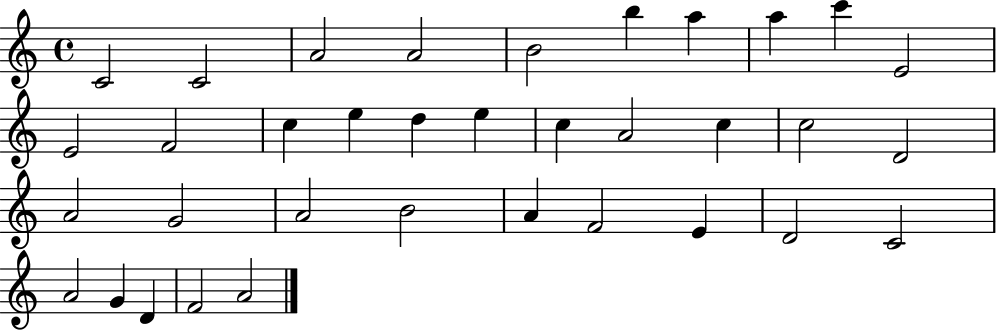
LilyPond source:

{
  \clef treble
  \time 4/4
  \defaultTimeSignature
  \key c \major
  c'2 c'2 | a'2 a'2 | b'2 b''4 a''4 | a''4 c'''4 e'2 | \break e'2 f'2 | c''4 e''4 d''4 e''4 | c''4 a'2 c''4 | c''2 d'2 | \break a'2 g'2 | a'2 b'2 | a'4 f'2 e'4 | d'2 c'2 | \break a'2 g'4 d'4 | f'2 a'2 | \bar "|."
}